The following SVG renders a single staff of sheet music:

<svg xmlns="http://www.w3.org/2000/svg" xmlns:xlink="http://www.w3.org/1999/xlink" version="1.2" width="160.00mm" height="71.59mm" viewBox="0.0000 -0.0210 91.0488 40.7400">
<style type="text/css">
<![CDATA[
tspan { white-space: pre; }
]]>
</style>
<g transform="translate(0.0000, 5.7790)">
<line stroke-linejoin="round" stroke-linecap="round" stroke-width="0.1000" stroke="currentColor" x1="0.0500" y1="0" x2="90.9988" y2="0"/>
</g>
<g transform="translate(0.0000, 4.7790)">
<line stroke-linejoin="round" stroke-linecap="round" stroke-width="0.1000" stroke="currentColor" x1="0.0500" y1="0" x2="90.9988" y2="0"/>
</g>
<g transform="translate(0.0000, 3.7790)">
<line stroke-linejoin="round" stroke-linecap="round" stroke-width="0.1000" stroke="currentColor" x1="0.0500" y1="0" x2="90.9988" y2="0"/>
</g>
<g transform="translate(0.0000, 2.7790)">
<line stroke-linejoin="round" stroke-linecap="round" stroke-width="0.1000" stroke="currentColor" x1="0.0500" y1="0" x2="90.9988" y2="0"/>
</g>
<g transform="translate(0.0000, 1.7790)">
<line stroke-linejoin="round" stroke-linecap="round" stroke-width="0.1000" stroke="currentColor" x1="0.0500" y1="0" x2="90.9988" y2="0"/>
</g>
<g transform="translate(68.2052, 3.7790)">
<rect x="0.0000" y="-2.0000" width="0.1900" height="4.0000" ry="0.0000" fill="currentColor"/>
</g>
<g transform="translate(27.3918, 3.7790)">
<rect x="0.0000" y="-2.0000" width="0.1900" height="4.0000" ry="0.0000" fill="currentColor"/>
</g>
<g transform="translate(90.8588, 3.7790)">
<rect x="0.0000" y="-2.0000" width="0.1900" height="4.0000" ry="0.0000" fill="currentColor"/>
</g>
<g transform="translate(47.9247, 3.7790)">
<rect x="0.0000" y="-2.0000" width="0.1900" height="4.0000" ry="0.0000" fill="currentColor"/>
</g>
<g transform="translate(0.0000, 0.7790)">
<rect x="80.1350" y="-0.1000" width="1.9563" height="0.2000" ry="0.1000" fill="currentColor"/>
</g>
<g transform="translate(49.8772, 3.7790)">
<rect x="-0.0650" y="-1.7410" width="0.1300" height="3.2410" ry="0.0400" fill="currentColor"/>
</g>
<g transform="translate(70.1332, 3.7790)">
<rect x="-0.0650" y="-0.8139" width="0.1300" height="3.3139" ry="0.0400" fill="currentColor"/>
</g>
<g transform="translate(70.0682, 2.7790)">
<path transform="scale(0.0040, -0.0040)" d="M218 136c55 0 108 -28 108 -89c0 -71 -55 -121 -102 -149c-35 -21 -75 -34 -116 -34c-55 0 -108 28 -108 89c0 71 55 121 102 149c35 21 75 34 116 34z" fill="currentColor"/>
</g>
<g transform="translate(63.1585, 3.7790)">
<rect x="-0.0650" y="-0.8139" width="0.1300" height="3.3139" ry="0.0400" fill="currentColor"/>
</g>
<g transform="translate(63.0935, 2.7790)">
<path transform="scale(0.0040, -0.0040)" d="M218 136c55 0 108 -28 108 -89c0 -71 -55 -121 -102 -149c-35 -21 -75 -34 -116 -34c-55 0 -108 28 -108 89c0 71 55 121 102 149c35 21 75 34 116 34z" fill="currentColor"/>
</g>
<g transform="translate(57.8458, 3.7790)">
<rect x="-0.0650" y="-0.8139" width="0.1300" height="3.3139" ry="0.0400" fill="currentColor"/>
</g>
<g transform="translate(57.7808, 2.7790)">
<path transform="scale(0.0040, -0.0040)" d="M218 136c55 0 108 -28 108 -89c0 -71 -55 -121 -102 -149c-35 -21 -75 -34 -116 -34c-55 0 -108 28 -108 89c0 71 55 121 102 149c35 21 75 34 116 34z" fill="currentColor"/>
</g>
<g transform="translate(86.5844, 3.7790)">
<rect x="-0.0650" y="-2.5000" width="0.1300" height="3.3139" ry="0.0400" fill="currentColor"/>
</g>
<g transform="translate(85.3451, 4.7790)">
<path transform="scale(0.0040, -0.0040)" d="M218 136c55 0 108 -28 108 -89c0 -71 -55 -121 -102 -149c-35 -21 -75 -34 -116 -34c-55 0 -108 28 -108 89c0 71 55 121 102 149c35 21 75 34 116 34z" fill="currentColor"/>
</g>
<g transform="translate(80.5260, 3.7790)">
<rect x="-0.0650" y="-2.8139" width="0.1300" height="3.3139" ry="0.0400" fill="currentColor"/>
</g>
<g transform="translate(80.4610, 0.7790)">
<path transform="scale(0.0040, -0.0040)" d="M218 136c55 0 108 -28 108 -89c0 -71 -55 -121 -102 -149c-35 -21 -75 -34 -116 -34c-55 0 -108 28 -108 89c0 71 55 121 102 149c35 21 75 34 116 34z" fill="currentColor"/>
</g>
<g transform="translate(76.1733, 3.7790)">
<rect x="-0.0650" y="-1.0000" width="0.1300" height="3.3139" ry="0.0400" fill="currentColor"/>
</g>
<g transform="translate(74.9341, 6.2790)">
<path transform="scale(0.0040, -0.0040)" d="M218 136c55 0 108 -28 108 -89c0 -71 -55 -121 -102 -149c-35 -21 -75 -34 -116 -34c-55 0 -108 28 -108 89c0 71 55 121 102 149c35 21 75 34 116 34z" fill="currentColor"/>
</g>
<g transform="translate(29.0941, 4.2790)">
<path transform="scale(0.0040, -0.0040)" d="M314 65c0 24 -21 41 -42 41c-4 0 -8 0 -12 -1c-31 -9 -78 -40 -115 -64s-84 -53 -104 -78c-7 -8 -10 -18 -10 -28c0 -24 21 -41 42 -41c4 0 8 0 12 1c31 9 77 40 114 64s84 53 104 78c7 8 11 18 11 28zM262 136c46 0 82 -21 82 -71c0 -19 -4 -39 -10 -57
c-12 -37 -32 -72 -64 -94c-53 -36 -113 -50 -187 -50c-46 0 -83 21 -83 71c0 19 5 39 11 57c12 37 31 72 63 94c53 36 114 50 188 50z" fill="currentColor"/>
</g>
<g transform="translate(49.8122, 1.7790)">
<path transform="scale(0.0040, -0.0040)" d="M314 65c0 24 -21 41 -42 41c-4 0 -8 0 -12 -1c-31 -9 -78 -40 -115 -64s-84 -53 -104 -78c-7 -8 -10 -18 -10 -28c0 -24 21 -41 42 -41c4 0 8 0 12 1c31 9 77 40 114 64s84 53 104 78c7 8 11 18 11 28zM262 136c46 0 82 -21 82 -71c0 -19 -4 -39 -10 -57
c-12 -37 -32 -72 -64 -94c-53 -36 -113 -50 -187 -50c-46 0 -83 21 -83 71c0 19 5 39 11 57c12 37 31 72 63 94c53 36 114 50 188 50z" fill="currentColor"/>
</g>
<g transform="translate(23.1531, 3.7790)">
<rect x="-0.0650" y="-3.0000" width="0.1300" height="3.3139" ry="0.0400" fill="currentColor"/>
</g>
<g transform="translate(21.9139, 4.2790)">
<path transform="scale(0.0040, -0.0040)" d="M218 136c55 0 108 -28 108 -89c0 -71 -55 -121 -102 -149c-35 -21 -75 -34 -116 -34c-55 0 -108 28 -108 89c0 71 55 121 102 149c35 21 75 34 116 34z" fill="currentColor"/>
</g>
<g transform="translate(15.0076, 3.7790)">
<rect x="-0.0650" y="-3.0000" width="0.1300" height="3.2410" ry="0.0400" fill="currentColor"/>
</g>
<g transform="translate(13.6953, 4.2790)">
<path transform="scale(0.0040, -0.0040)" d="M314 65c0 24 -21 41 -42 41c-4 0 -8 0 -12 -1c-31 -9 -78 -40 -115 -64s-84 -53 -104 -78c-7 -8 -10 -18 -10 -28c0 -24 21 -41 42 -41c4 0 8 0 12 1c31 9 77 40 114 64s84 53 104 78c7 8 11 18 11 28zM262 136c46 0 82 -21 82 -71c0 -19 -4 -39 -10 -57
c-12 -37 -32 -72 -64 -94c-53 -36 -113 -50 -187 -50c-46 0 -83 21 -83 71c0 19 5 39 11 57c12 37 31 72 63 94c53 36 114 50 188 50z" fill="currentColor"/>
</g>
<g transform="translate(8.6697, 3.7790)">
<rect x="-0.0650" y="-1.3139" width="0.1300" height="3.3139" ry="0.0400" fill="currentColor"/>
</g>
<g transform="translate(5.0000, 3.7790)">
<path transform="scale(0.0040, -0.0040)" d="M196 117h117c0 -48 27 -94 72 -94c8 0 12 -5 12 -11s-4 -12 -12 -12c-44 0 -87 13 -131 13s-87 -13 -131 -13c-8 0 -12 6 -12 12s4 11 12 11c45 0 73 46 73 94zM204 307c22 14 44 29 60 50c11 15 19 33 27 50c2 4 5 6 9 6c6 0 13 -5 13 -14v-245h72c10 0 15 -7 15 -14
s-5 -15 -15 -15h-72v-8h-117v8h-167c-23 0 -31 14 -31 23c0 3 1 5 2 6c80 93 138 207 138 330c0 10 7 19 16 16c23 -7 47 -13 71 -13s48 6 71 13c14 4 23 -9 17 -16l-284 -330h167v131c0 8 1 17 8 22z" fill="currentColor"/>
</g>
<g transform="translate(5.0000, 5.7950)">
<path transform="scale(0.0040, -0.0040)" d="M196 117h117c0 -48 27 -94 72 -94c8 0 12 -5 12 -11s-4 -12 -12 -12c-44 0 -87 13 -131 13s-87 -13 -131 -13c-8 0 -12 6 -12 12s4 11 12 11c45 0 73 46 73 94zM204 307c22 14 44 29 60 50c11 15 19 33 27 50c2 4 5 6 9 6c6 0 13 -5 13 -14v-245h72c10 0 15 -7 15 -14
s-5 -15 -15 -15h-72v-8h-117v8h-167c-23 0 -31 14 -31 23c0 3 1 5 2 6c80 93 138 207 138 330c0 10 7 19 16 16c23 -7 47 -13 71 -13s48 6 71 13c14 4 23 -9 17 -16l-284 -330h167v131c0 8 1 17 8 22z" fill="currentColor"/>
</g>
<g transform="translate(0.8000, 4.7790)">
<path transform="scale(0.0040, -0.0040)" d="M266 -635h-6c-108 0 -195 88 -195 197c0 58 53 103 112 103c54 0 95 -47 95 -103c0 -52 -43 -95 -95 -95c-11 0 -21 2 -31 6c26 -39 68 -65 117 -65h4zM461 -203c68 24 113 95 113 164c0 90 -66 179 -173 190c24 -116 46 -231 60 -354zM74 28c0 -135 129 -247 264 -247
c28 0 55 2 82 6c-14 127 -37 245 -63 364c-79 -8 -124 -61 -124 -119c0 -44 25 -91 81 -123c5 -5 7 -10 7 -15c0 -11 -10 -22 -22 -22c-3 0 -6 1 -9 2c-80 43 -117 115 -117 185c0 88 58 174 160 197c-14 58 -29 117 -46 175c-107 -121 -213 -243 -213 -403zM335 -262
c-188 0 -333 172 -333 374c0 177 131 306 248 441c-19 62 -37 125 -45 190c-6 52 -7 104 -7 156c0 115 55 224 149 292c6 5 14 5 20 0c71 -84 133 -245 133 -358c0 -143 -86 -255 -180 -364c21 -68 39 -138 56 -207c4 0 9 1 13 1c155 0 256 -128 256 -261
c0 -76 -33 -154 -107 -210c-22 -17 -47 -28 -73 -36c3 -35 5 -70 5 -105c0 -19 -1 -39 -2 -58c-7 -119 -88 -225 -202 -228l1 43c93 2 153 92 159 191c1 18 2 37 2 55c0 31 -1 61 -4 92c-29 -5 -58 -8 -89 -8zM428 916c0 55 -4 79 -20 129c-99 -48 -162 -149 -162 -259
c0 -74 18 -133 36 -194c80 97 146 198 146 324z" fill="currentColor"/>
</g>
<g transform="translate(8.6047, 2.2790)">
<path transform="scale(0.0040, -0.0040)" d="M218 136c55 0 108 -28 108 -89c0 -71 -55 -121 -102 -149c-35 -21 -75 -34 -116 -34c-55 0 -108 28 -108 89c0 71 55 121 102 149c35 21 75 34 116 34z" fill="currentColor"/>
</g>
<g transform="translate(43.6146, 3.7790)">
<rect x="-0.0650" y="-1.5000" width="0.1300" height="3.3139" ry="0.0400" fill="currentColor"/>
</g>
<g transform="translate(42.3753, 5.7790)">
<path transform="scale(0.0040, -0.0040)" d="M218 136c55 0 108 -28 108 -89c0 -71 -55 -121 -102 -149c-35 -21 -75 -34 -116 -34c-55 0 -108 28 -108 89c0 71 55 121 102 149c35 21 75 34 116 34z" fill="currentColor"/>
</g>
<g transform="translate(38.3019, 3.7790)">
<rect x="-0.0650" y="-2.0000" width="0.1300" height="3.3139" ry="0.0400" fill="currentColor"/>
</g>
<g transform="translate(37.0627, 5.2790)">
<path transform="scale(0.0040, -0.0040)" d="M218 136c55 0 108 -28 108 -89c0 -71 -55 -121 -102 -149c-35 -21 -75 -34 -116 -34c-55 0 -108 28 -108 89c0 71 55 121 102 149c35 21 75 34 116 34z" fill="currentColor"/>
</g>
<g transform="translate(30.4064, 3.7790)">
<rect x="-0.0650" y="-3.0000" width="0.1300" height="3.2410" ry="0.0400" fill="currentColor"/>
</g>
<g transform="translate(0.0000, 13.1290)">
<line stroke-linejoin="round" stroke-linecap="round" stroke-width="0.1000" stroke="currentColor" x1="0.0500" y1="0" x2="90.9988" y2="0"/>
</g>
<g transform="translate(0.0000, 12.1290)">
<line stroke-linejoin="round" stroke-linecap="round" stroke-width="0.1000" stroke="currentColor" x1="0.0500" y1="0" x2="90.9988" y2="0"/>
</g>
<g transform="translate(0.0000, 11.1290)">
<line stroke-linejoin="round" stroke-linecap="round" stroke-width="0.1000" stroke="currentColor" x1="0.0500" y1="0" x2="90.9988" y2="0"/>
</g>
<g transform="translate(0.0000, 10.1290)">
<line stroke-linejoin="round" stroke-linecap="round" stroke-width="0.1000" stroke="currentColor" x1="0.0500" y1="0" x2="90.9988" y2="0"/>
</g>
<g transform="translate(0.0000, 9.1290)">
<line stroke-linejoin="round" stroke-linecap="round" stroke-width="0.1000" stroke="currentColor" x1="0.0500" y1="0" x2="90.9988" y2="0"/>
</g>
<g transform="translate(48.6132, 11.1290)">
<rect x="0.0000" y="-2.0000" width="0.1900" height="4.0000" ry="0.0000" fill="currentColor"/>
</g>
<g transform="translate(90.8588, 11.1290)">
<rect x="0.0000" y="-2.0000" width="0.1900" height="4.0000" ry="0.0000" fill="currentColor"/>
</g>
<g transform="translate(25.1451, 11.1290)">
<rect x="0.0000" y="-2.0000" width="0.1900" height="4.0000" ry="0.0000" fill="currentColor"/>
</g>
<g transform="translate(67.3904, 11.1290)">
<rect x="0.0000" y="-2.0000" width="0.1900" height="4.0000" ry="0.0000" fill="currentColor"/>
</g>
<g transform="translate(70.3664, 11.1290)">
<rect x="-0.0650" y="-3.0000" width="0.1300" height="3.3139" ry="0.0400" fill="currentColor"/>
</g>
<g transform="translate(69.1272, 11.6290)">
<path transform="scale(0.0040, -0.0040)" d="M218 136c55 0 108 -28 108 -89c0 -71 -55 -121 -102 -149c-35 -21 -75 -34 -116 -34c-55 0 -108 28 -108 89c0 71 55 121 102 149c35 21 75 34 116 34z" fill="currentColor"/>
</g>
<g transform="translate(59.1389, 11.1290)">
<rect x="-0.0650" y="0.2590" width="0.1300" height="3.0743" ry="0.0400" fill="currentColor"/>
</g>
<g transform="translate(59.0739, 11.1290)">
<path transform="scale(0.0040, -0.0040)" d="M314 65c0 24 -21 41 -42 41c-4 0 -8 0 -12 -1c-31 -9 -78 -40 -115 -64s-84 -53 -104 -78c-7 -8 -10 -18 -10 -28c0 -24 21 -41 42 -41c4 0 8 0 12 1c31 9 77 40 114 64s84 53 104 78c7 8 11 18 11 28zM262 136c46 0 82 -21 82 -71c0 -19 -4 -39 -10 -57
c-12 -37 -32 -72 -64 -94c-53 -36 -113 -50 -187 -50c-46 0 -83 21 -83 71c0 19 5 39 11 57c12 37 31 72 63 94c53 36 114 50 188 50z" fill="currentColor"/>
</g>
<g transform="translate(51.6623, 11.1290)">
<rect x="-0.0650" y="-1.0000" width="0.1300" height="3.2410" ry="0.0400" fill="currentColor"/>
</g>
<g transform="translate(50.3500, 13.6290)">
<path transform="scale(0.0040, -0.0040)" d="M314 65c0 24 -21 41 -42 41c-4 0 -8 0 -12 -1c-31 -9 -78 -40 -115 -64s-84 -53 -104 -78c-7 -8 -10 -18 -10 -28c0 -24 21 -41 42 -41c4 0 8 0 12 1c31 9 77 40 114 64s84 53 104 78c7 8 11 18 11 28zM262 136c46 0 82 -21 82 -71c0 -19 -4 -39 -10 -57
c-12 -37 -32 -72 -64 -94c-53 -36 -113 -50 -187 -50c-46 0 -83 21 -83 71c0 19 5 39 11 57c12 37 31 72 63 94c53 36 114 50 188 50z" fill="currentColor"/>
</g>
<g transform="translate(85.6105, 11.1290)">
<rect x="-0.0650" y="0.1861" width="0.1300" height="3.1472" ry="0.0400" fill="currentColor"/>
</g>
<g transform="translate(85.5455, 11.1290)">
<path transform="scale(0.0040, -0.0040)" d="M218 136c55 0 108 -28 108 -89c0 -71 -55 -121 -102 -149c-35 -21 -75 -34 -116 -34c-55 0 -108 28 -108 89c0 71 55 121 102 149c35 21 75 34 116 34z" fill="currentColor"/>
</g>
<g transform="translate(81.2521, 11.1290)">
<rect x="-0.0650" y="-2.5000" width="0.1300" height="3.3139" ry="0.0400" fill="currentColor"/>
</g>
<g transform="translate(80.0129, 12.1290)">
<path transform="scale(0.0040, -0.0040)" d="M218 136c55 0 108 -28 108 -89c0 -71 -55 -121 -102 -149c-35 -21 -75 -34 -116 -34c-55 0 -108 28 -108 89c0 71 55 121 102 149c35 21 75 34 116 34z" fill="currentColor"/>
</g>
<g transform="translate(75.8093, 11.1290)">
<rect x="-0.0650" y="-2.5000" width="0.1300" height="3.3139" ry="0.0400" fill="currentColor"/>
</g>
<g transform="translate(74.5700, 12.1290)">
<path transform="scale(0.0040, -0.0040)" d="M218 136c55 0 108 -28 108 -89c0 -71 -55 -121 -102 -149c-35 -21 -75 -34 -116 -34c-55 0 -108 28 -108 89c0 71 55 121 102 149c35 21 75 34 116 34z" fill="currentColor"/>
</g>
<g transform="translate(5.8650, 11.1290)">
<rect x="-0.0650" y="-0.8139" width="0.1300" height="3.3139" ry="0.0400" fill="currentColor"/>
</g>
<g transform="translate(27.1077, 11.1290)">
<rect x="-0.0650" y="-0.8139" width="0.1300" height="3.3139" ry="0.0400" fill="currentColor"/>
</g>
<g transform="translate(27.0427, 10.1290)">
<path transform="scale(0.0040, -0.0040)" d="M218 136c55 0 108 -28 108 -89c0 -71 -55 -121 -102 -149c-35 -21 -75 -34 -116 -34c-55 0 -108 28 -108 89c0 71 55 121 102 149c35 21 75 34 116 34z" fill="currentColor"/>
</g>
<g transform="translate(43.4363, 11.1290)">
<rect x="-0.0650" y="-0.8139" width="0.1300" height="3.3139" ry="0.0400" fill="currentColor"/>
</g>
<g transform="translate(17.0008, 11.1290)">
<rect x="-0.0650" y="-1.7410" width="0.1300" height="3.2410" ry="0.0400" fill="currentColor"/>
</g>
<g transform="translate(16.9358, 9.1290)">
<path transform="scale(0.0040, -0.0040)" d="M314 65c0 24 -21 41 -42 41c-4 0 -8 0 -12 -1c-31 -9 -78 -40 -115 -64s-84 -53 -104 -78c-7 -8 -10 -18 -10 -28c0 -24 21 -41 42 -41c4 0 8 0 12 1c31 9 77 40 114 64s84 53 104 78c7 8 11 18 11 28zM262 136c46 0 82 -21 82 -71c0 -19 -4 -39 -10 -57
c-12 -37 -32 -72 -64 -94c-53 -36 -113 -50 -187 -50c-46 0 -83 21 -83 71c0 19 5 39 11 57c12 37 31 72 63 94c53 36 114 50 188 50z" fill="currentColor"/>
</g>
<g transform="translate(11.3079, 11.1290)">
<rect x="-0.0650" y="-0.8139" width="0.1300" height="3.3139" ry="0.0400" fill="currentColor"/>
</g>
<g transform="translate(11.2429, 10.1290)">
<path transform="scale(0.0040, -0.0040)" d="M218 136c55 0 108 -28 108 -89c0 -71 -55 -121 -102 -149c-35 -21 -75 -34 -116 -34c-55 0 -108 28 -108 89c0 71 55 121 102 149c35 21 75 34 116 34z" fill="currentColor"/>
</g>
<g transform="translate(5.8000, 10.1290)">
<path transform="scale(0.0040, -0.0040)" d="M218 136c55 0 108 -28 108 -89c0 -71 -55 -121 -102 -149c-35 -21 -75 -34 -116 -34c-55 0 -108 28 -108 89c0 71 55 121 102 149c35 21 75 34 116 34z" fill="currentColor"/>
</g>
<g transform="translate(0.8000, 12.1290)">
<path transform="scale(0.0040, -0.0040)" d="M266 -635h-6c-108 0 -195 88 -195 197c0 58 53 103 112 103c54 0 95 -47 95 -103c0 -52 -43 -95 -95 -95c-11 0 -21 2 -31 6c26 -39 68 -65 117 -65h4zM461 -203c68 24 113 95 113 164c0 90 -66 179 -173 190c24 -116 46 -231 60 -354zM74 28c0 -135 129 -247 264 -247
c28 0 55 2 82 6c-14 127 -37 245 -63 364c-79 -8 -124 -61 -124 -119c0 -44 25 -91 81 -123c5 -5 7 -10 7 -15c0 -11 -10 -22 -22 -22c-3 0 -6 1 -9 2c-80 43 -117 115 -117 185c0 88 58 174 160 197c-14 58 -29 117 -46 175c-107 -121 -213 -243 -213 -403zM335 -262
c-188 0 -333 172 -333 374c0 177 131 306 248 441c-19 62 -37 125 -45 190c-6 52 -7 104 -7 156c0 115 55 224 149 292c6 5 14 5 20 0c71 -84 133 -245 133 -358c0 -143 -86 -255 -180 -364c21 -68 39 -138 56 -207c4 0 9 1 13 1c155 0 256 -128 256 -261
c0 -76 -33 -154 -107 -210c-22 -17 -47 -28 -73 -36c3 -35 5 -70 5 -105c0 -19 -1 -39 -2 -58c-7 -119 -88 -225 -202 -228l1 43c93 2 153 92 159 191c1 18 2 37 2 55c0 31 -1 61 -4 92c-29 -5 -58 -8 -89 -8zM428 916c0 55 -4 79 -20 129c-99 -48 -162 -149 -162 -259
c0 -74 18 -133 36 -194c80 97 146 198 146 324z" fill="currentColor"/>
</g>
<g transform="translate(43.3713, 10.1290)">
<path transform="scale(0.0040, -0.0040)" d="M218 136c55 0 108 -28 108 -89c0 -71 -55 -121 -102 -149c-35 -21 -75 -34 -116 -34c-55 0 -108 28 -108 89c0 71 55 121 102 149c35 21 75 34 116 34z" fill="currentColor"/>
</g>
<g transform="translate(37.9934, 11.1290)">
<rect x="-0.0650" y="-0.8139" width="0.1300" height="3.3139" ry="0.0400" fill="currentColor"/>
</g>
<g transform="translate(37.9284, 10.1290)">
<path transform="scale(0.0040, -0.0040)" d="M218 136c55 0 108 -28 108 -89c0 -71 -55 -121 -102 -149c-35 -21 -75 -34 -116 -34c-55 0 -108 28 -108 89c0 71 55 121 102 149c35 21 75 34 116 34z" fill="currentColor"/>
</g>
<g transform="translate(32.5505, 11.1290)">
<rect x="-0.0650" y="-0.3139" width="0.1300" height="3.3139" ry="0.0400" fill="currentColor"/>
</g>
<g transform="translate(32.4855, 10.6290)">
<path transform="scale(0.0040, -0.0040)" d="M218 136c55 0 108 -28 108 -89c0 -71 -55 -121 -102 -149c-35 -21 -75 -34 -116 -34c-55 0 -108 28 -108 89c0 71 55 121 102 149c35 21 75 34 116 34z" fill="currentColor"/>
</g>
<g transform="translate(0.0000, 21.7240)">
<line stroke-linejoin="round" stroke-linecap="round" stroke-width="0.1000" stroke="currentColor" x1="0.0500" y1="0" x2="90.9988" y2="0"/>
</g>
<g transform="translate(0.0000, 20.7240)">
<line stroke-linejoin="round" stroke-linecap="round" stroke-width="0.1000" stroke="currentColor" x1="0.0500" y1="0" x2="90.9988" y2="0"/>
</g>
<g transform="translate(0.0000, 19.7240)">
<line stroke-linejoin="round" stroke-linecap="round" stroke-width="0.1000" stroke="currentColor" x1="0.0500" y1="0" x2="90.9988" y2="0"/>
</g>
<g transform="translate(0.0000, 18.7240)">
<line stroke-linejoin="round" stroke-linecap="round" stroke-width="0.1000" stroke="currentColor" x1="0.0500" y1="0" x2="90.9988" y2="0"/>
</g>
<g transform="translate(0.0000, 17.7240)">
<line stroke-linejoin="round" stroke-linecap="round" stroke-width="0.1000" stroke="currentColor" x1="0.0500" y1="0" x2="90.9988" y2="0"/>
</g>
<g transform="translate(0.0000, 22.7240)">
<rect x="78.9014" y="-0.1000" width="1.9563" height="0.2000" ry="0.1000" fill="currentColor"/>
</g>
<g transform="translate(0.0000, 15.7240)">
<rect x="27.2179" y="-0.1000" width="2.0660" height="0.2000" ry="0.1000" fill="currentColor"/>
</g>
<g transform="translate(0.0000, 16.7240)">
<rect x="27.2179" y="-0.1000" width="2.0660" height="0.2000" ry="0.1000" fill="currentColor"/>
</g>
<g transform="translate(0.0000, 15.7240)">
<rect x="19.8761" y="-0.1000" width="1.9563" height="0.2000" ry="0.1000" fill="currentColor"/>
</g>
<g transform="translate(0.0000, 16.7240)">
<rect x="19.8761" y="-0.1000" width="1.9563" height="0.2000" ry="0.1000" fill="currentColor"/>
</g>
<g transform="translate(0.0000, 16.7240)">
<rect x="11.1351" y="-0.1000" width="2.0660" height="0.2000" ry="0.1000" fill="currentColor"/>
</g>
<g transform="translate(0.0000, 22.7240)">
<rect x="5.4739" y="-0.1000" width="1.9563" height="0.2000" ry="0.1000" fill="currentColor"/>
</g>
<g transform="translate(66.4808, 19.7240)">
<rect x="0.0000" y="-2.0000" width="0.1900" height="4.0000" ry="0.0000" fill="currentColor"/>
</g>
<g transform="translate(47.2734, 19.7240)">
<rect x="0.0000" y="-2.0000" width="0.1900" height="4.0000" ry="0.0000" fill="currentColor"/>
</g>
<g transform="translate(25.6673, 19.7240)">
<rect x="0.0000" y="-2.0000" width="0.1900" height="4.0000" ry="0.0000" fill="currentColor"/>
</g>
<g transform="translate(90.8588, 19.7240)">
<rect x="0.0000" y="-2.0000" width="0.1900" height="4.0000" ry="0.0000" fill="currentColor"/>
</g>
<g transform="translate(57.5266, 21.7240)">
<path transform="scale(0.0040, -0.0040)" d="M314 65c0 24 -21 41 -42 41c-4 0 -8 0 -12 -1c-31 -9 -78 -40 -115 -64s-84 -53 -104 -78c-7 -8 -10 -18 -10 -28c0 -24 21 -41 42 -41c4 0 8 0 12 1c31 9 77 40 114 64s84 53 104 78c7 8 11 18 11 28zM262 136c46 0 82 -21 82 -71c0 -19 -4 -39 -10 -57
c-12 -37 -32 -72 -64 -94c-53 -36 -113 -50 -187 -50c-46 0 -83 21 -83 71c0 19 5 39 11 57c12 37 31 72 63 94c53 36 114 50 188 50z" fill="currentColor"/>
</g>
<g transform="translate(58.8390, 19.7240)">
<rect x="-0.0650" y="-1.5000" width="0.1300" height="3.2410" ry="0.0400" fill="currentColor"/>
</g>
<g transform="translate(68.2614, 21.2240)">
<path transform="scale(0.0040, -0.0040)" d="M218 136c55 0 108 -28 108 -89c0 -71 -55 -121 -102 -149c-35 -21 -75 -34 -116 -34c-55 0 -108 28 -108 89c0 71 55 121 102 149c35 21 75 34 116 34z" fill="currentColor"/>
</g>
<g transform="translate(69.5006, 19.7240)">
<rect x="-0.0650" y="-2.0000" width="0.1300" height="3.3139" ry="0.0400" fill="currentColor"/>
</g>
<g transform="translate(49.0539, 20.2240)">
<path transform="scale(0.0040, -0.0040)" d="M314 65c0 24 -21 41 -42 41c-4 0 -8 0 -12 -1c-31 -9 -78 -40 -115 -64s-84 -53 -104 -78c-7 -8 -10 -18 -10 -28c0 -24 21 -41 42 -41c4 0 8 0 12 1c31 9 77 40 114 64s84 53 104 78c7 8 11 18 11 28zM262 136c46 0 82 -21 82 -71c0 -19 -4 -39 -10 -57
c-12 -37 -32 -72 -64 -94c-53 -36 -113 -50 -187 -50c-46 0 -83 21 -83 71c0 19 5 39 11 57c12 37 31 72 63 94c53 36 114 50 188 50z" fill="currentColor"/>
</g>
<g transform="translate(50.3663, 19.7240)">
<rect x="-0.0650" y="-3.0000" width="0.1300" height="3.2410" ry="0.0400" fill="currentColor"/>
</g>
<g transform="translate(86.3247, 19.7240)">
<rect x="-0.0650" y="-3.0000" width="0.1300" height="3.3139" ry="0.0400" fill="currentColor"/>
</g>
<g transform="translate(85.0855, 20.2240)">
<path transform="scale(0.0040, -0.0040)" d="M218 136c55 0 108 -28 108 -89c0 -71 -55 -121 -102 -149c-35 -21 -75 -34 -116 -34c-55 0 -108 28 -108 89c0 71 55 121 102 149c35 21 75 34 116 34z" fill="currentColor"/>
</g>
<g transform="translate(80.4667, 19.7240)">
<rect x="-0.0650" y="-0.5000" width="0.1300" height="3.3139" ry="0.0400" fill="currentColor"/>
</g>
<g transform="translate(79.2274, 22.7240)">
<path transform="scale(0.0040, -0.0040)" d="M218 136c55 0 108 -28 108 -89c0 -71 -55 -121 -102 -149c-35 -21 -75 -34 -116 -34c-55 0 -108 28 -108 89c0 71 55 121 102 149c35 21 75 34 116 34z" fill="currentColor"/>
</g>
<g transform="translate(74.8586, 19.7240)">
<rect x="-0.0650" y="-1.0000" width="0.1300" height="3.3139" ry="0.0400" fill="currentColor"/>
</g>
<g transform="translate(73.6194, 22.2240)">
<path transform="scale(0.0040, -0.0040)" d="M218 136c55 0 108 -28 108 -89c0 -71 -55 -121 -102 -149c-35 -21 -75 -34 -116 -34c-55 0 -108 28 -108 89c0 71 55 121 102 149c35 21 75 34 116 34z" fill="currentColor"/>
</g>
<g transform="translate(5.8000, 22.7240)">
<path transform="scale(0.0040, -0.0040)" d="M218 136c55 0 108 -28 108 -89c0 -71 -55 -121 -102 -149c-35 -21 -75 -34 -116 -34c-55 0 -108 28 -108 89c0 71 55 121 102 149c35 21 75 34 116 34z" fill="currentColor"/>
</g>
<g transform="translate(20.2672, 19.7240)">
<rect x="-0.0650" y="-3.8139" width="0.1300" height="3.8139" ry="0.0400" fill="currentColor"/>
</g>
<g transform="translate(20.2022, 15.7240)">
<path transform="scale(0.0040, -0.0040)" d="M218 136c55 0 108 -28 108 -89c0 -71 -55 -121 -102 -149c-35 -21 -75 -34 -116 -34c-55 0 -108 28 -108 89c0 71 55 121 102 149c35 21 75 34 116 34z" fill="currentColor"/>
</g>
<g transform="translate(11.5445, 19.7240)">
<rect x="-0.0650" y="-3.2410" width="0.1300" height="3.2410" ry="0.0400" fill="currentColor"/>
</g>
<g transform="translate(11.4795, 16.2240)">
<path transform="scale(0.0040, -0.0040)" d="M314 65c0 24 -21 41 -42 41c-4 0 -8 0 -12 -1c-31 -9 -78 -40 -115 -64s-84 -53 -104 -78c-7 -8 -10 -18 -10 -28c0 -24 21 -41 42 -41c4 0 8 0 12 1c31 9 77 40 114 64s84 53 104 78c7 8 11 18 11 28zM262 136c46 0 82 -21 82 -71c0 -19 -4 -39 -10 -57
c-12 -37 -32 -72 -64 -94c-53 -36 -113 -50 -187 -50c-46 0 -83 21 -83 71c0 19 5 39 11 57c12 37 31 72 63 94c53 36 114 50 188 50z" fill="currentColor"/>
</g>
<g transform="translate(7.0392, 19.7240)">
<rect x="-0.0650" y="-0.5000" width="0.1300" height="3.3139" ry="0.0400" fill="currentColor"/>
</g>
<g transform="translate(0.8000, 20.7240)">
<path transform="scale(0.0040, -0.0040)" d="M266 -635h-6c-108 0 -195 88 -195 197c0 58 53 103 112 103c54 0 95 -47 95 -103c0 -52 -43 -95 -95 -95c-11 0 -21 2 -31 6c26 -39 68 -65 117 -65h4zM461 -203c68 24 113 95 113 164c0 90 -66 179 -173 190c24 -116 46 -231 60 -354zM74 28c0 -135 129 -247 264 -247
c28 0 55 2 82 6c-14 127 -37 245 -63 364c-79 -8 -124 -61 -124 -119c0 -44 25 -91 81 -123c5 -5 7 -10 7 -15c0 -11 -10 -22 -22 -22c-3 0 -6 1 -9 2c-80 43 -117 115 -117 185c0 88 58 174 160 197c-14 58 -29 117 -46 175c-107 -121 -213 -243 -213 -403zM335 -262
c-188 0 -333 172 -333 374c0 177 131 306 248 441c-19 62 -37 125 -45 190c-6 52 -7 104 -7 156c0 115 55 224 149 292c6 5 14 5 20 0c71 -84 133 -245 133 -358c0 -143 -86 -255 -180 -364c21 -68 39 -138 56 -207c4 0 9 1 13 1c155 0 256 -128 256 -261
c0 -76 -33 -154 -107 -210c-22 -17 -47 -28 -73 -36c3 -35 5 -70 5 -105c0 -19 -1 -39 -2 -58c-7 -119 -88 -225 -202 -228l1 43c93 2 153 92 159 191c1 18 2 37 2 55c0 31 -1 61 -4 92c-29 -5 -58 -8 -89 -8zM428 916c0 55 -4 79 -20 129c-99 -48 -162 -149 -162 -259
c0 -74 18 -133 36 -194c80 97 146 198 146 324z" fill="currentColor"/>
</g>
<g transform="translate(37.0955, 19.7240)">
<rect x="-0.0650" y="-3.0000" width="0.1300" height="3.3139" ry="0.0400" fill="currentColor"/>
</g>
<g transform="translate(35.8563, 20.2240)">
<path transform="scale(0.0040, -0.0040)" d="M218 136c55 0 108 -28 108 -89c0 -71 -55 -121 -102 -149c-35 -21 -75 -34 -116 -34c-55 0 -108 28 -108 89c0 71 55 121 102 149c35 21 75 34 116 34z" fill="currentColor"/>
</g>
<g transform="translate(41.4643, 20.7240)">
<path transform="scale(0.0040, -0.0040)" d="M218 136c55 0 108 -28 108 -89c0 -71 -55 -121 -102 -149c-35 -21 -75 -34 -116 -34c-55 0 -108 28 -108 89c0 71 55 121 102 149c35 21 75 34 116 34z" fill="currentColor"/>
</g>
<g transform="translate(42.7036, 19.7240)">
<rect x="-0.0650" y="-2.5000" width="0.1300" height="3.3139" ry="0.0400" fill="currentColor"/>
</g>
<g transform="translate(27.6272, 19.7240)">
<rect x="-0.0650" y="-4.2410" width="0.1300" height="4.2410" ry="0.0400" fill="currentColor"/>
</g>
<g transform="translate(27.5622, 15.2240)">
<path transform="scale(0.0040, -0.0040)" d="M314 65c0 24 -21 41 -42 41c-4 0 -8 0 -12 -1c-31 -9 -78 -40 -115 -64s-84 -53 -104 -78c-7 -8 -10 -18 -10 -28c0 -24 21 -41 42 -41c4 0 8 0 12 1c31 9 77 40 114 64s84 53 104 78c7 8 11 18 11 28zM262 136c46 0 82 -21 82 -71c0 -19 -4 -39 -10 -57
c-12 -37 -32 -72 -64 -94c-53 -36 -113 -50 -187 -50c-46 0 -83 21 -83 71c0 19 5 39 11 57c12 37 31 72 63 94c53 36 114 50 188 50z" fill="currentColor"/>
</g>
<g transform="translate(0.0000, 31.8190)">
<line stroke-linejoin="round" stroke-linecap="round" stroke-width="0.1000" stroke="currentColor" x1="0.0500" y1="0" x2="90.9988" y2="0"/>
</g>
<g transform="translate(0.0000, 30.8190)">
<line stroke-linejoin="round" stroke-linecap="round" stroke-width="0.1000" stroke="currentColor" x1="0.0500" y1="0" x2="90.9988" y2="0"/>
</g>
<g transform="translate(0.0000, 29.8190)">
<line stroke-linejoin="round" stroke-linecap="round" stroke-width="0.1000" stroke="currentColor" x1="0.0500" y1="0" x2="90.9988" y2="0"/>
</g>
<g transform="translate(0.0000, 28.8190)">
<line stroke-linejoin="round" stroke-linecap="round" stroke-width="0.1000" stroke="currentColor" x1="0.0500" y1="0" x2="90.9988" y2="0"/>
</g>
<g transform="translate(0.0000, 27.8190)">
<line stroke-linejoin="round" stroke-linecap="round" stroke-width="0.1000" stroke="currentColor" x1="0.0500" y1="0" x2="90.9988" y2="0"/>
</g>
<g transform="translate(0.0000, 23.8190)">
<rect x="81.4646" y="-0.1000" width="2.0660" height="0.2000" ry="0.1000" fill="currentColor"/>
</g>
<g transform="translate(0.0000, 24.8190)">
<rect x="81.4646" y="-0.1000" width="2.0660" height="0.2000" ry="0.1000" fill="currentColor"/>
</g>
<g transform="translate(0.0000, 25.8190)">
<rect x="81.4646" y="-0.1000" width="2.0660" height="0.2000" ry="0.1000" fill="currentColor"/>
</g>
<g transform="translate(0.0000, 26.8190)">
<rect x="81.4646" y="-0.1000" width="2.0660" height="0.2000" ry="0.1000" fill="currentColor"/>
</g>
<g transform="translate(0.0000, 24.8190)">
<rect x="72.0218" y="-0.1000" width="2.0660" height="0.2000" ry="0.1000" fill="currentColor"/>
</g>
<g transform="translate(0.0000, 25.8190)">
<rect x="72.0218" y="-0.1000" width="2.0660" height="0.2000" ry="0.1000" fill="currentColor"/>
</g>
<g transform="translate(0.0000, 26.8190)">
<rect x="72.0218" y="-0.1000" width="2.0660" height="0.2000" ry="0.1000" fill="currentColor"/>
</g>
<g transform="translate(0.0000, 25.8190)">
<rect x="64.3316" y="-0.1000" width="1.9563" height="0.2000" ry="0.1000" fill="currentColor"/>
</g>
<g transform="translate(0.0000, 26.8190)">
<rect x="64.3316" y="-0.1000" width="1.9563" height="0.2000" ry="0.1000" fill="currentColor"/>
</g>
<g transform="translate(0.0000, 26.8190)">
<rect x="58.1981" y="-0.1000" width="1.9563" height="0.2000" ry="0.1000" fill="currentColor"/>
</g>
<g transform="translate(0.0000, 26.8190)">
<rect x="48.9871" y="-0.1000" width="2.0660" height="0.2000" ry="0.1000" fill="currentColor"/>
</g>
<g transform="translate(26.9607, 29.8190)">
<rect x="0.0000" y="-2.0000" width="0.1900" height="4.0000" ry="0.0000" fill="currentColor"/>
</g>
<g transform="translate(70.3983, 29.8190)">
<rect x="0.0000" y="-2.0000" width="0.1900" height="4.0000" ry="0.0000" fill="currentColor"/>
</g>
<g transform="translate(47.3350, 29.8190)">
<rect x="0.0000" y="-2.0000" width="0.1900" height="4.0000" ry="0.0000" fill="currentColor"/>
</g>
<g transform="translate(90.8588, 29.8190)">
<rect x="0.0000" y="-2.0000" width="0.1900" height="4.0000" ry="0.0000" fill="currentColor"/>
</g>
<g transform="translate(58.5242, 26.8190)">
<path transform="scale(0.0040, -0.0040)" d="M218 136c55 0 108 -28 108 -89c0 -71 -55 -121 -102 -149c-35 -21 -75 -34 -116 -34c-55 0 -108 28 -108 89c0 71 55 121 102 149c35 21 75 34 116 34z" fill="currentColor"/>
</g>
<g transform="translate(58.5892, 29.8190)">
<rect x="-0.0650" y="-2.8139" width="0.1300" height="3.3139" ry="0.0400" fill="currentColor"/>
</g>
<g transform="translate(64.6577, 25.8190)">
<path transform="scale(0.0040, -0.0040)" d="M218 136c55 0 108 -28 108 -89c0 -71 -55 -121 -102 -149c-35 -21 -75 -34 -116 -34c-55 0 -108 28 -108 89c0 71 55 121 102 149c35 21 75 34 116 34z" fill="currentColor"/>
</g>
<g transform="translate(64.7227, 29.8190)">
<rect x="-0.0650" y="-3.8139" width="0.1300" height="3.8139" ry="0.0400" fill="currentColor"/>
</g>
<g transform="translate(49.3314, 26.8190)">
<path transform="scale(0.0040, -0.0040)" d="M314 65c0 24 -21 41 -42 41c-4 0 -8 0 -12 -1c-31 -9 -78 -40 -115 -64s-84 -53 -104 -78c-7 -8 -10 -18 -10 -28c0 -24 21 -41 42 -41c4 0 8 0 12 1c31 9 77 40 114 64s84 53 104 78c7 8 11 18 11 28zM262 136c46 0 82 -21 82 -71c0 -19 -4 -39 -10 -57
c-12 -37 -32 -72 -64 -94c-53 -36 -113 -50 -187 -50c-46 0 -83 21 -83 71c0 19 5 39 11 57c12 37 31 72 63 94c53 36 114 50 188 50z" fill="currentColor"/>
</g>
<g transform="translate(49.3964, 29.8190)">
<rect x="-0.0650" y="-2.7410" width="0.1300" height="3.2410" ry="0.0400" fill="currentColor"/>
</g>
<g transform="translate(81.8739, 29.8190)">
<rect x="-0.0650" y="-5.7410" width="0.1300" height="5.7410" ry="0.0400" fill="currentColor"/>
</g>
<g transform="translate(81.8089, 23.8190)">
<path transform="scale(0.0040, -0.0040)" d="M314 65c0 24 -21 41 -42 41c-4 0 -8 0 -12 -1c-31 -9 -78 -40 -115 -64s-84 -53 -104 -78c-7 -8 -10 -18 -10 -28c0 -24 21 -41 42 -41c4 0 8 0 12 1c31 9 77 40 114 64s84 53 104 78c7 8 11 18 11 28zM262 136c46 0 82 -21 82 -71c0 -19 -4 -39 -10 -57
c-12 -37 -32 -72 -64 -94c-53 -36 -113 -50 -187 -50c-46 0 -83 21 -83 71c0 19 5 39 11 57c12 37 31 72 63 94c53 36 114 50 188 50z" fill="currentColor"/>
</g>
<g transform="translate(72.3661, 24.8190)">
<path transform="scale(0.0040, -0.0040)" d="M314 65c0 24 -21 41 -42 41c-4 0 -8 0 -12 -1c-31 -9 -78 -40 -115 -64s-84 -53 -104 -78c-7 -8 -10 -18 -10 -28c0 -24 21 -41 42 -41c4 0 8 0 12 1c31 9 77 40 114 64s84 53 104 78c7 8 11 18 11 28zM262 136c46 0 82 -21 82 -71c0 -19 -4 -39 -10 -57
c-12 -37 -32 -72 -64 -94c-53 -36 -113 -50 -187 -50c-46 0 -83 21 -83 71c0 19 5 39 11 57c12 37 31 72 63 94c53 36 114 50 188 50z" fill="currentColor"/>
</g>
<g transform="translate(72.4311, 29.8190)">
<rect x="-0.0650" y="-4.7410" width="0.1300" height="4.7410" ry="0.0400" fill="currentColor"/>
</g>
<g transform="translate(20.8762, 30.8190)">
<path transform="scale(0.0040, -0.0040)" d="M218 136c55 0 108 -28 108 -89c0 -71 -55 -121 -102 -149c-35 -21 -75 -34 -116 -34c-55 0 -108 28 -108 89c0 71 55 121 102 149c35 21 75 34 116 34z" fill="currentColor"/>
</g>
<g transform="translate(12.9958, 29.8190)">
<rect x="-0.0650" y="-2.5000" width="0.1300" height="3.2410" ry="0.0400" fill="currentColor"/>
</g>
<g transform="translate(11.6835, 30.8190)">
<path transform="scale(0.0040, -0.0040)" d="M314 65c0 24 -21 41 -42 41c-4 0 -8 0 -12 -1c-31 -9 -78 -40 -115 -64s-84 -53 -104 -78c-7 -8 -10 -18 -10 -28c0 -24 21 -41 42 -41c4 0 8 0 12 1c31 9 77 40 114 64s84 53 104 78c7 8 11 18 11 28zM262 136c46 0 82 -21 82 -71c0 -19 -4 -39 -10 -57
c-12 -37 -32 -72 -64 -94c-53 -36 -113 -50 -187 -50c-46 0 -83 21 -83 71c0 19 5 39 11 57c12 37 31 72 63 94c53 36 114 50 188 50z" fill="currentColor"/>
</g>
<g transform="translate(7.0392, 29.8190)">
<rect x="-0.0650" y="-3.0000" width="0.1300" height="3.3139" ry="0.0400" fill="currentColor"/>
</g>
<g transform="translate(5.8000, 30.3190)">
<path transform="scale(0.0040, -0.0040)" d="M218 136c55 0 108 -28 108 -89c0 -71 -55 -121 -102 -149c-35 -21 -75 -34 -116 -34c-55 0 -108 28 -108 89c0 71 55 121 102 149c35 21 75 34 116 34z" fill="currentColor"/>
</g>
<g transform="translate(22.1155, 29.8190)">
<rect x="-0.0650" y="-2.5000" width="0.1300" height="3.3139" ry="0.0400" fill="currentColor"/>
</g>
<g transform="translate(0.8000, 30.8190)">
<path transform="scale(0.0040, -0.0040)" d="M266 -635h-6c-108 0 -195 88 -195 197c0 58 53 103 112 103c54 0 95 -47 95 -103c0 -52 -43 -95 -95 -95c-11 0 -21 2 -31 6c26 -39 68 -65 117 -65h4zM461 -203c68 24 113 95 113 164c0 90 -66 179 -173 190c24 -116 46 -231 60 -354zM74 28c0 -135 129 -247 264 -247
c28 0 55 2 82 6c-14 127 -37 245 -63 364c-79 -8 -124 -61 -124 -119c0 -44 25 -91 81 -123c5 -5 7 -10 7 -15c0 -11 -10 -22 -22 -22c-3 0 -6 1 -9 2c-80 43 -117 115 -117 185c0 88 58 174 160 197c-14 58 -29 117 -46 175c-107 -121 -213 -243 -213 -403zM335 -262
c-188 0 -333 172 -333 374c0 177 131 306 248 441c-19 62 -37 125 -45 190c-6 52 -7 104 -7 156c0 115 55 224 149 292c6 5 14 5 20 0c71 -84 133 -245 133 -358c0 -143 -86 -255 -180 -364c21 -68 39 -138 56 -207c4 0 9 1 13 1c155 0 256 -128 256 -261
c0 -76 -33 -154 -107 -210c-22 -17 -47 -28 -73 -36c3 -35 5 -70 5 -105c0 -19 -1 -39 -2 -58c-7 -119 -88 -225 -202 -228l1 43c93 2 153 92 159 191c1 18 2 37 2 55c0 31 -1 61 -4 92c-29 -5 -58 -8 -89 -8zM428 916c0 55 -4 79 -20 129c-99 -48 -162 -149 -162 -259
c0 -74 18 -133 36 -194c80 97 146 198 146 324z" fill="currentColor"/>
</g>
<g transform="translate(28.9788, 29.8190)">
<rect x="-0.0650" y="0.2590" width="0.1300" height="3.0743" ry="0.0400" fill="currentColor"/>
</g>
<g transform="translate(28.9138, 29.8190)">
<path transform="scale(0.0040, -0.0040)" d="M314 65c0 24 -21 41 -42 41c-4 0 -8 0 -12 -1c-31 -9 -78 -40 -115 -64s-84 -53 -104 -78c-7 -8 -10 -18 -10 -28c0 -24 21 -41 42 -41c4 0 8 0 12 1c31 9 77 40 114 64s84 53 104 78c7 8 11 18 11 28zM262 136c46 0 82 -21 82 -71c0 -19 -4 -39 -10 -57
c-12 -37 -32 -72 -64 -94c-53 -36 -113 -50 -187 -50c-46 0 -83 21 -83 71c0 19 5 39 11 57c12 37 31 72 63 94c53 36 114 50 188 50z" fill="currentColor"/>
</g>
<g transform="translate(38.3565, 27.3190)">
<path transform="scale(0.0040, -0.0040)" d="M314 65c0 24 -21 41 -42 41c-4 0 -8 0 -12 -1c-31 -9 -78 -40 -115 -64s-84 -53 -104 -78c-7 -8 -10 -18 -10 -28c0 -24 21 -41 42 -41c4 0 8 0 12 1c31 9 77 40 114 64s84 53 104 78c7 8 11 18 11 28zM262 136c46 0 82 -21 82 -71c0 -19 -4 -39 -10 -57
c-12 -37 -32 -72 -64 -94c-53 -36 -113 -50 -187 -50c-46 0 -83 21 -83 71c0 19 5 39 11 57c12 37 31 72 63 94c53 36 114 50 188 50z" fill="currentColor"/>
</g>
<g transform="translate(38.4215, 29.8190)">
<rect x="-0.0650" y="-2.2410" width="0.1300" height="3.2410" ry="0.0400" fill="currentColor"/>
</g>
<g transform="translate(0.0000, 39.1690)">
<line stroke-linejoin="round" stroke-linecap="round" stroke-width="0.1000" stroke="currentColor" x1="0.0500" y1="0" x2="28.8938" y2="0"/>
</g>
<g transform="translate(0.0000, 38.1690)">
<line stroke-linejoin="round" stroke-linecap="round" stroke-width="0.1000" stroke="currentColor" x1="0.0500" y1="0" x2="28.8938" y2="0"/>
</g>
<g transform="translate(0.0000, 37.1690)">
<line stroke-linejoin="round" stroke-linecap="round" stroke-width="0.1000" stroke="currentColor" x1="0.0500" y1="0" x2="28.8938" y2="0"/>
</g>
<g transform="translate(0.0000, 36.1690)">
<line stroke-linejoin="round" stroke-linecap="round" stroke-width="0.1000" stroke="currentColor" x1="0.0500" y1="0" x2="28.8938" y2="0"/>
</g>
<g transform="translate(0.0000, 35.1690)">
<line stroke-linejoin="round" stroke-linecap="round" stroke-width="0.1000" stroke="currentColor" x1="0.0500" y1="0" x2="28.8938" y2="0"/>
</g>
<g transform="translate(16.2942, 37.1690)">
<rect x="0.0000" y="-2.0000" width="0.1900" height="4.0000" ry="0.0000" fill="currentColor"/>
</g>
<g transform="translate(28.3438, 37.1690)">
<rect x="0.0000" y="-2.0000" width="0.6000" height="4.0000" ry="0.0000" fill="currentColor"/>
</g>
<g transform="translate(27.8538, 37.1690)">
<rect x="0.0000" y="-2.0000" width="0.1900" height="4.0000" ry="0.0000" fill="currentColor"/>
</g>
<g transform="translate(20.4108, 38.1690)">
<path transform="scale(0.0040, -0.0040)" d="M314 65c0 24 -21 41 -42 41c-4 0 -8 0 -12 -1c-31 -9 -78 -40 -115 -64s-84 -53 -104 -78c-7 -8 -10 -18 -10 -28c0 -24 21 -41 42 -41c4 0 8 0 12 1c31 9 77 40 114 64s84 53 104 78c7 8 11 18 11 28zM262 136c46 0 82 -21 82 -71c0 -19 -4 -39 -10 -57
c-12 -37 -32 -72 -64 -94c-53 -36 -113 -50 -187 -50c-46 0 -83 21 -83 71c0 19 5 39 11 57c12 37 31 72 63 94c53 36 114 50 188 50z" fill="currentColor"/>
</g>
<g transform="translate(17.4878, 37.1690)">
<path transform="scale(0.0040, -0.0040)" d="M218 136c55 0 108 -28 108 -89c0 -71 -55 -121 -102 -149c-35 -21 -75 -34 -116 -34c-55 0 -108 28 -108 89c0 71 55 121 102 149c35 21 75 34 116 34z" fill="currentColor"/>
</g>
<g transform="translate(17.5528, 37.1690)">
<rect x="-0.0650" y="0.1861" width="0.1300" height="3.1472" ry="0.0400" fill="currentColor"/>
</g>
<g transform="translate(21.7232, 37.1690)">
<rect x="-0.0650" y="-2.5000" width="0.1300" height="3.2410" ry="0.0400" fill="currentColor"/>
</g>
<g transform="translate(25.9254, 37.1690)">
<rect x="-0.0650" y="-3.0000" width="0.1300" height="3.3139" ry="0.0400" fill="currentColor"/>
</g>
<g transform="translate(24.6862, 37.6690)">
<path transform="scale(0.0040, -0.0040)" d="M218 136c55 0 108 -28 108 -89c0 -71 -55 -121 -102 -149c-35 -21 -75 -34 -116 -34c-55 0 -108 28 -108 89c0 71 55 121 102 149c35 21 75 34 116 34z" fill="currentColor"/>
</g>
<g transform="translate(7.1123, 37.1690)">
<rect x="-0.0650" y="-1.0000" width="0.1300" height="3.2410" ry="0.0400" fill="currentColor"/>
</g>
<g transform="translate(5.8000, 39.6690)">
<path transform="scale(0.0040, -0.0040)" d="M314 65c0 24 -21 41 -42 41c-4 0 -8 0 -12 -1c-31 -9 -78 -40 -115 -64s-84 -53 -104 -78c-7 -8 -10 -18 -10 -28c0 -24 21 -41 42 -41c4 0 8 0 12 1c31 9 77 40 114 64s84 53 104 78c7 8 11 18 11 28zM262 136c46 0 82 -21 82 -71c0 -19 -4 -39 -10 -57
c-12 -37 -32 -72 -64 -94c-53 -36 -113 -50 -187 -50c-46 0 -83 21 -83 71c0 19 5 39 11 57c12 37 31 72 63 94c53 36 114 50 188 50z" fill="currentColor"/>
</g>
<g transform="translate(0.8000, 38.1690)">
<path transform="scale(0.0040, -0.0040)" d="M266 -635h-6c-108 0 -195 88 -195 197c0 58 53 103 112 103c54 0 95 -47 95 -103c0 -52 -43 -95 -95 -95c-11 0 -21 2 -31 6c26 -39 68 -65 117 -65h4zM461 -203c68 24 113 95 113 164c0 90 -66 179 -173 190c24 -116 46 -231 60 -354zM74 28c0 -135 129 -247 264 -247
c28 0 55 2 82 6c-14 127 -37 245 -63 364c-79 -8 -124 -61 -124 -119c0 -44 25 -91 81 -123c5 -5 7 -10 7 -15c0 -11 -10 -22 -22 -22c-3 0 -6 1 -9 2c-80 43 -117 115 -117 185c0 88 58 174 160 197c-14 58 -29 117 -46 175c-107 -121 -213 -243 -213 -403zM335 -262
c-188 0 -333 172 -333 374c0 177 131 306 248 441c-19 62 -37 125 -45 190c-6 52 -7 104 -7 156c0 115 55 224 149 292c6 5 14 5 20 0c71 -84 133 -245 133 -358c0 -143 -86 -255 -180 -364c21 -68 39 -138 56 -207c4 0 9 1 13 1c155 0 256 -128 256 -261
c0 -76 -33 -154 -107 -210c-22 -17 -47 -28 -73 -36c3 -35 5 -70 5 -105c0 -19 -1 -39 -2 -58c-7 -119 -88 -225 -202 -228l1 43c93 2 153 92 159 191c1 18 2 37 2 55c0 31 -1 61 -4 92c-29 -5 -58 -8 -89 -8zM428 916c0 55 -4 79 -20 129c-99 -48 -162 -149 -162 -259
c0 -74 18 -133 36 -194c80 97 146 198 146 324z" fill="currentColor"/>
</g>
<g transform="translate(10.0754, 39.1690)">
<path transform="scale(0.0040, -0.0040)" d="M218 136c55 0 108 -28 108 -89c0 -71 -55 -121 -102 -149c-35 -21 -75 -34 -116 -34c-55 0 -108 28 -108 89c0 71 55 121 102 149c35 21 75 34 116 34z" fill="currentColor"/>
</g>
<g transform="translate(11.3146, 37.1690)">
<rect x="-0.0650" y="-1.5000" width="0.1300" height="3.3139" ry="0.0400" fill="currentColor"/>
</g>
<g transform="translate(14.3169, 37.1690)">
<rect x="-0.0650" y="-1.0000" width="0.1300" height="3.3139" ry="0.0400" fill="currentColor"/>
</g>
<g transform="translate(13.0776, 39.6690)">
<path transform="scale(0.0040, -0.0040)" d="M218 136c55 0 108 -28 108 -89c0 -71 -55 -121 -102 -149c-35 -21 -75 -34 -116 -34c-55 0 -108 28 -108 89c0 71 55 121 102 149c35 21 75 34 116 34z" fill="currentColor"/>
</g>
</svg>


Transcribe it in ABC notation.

X:1
T:
M:4/4
L:1/8
K:C
e2 A4 A2 | A4 F2 E2 | f4 d2 d2 | d2 D2 a2 G2 |
d2 d2 f4 | d2 c2 d2 d2 | D4 B4 | A2 G2 G2 B2 |
C2 b4 c'2 | d'4 A2 G2 | A4 E4 | F2 D2 C2 A2 |
A2 G4 G2 | B4 g4 | a4 a2 c'2 | e'4 g'4 |
D4 E2 D2 | B2 G4 A2 |]